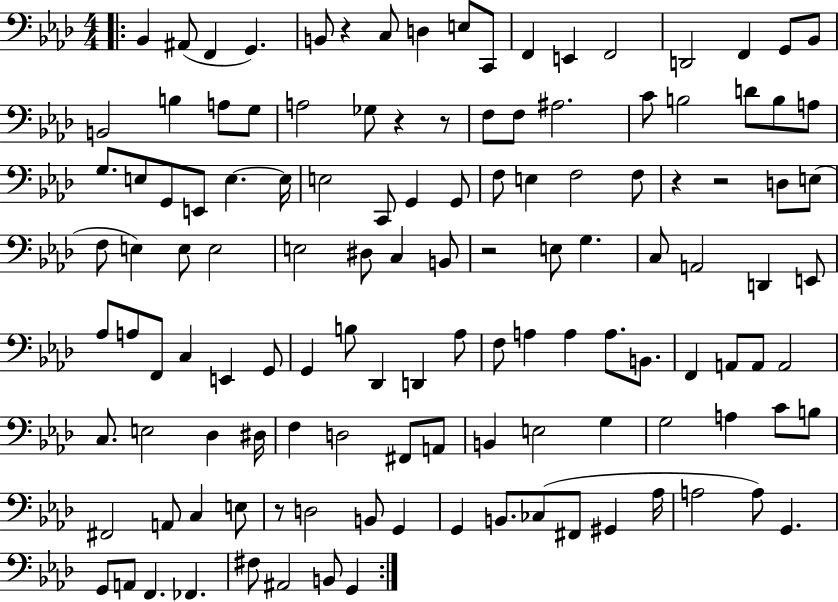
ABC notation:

X:1
T:
M:4/4
L:1/8
K:Ab clef=bass
|: B,,2 (^A,, F,,2 G,,3) | =B,, z2 C, =D,2 =E, C,, | F,,2 =E,,2 F,,4 | =D,,4 F,,2 G,, B,, |
=B,,4 =B,2 =A, G, | =A,4 _G, z2 z | F, F, ^A,6 | C =B,4 =D =B, =A, |
G,3/2 =E, G,, =E,, =E,3- =E,/2 | =E,4 C,, G,,2 G,, | F, =E,2 F,4 F, | z2 z4 =D, (=E, |
F, =E,2) =E, =E,4 | =E,4 ^D, C,2 =B,, | z4 =E, G,3 | C, =A,,4 =D,,2 =E,, |
A, =A, F,, C,2 =E,,2 G,, | G,,2 =B, D,,2 =D,,2 A, | F, =A,2 =A,2 =A,3/2 =B,,3/2 | F,,2 =A,, =A,, =A,,4 |
C,3/2 =E,4 D,2 ^D,/2 | F,2 =D,4 ^F,, =A,, | =B,,2 =E,4 G,2 | G,4 =A,2 C =B, |
^F,,4 =A,, C,2 =E, | z =D,4 =B,, G,,2 | G,,2 =B,,3/2 (_C, ^F,, ^G,,2 A,/2 | =A,4 =A,) G,,3 |
G,, =A,, F,,3 _F,,3 | ^F, ^A,,4 =B,, G,,2 :|